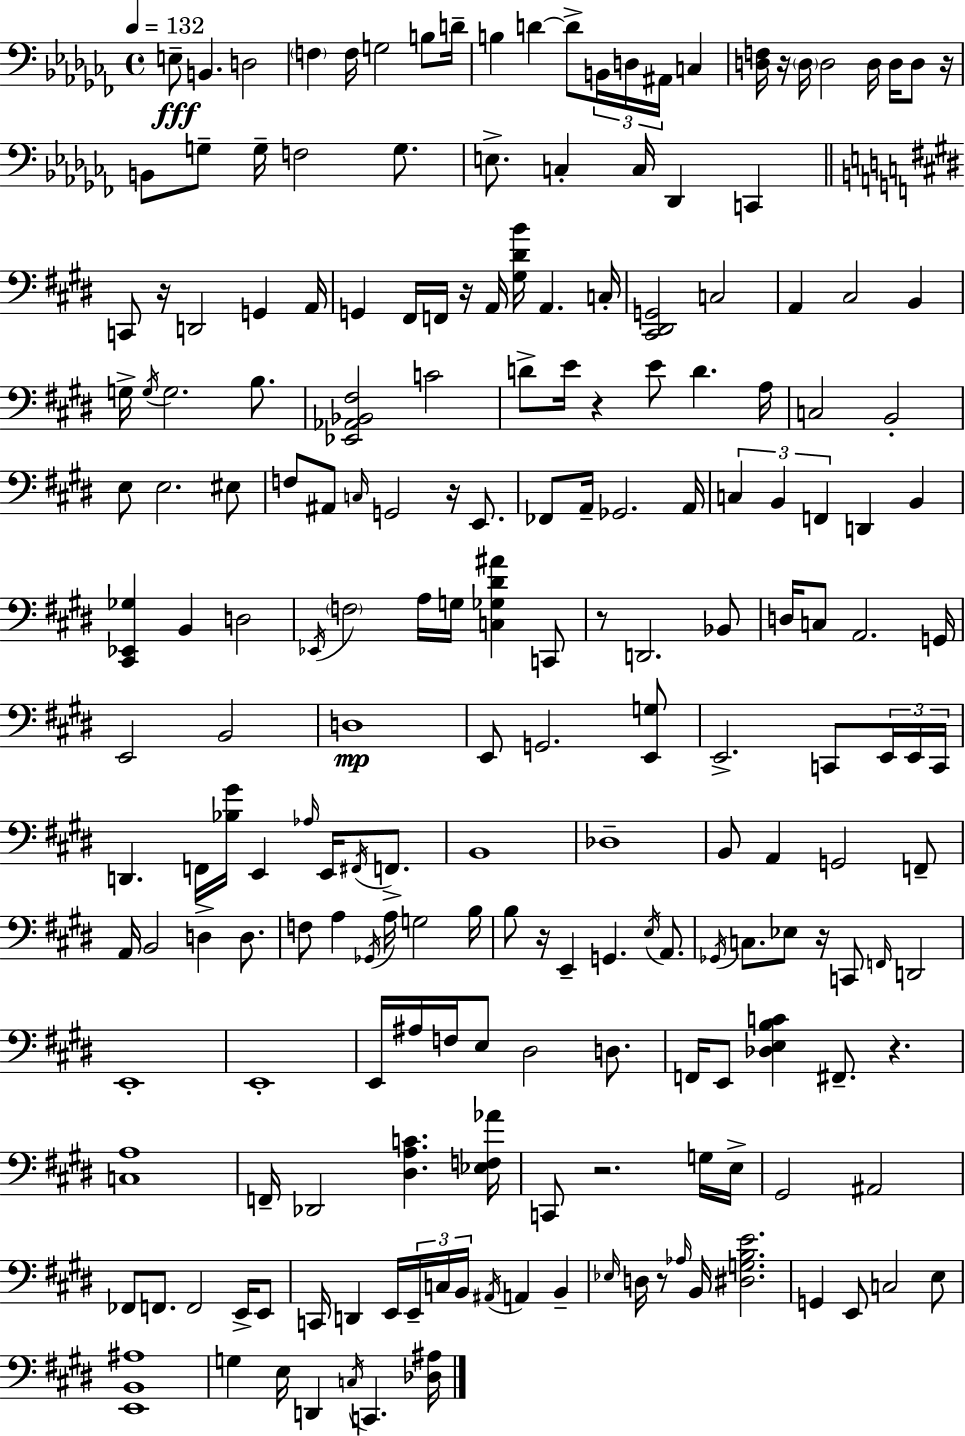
{
  \clef bass
  \time 4/4
  \defaultTimeSignature
  \key aes \minor
  \tempo 4 = 132
  e8--\fff b,4. d2 | \parenthesize f4 f16 g2 b8 d'16-- | b4 d'4~ d'8-> \tuplet 3/2 { b,16 d16 ais,16 } c4 | <d f>16 r16 \parenthesize d16 d2 d16 d16 d8 r16 | \break b,8 g8-- g16-- f2 g8. | e8.-> c4-. c16 des,4 c,4 | \bar "||" \break \key e \major c,8 r16 d,2 g,4 a,16 | g,4 fis,16 f,16 r16 a,16 <gis dis' b'>16 a,4. c16-. | <cis, dis, g,>2 c2 | a,4 cis2 b,4 | \break g16-> \acciaccatura { g16 } g2. b8. | <ees, aes, bes, fis>2 c'2 | d'8-> e'16 r4 e'8 d'4. a16 | c2 b,2-. | \break e8 e2. eis8 | f8 ais,8 \grace { c16 } g,2 r16 e,8. | fes,8 a,16-- ges,2. a,16 | \tuplet 3/2 { c4 b,4 f,4 } d,4 b,4 | \break <cis, ees, ges>4 b,4 d2 | \acciaccatura { ees,16 } \parenthesize f2 a16 g16 <c ges dis' ais'>4 c,8 | r8 d,2. bes,8 | d16 c8 a,2. g,16 | \break e,2 b,2 | d1\mp | e,8 g,2. <e, g>8 | e,2.-> c,8 \tuplet 3/2 { e,16 e,16 c,16 } | \break d,4. f,16 <bes gis'>16 e,4 \grace { aes16 } e,16 \acciaccatura { fis,16 } f,8.-> | b,1 | des1-- | b,8 a,4 g,2 f,8-- | \break a,16 b,2 d4-> d8. | f8 a4 \acciaccatura { ges,16 } a16 g2 b16 | b8 r16 e,4-- g,4. \acciaccatura { e16 } a,8. | \acciaccatura { ges,16 } c8. ees8 r16 c,8 \grace { f,16 } d,2 | \break e,1-. | e,1-. | e,16 ais16 f16 e8 dis2 d8. | f,16 e,8 <des e b c'>4 fis,8.-- r4. | \break <c a>1 | f,16-- des,2 <dis a c'>4. <ees f aes'>16 | c,8 r2. g16 e16-> | gis,2 ais,2 | \break fes,8 f,8. f,2 e,16-> e,8 | c,16 d,4 e,16 \tuplet 3/2 { e,16-- c16 b,16 } \acciaccatura { ais,16 } a,4 b,4-- | \grace { ees16 } d16 r8 \grace { aes16 } b,16 <dis g b e'>2. | g,4 e,8 c2 e8 | \break <e, b, ais>1 | g4 e16 d,4 \acciaccatura { c16 } c,4. <des ais>16 | \bar "|."
}